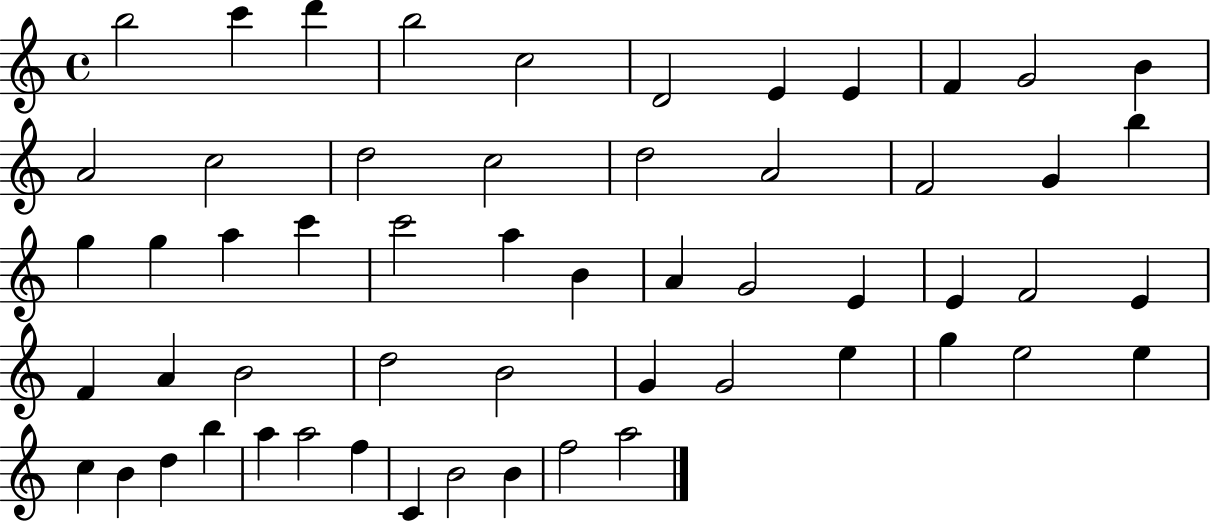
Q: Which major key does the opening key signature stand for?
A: C major